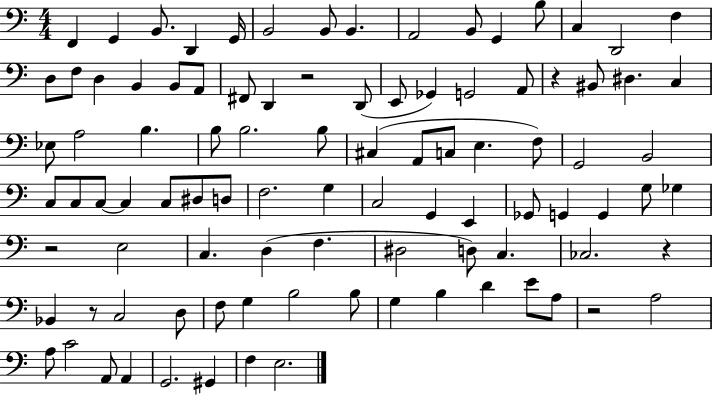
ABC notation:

X:1
T:
M:4/4
L:1/8
K:C clef=bass
F,,2 G,,2 B,,3/2 D,,2 G,,/2 | B,,4 B,, B,,3 | A,,4 B,, G,,2 B, | C,2 D,,4 F,2 |
D, F, D,2 B,,2 B,, A,, | ^F,, D,,2 z4 (D,, | E,, _G,,2) =G,,4 A,, | z2 ^B,, ^D,3 C,2 |
_E, A,4 B,3 | B, B,6 B, | (^C,2 A,, =C, E,3 F,) | G,,4 B,,4 |
C, C, C,- C,2 C, ^D, =D, | F,6 G,2 | C,4 G,,2 E,,2 | _G,, =G,,2 =G,,2 =G, _G,2 |
z4 E,4 | C,3 (D,2 F,3 | ^D,4 =D,) C,3 | _C,6 z2 |
_B,,2 z C,4 D, | F, G,2 B,4 B, | G,2 B,2 D2 E A, | z4 A,4 |
A, C4 A,, A,,2 | G,,6 ^G,,2 | F,2 E,6 |]